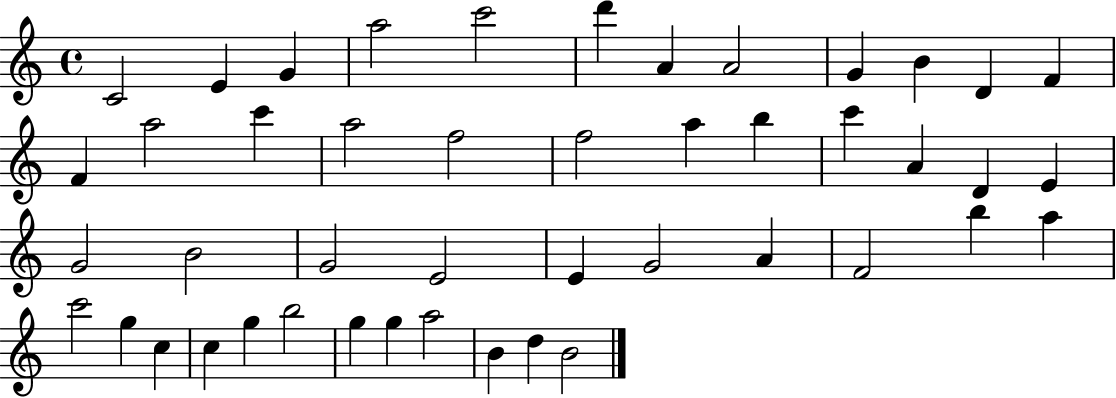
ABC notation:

X:1
T:
M:C
L:1/8
K:C
C4 E2 G2 | a4 c'4 | d'2 A2 A4 | G2 B2 D2 F2 |
F2 a4 c'2 | a4 f4 | f4 a2 b2 | c'2 A2 D2 E2 |
G4 B4 | G4 E4 | E2 G4 A2 | F4 b2 a2 |
c'4 g2 c2 | c2 g2 b4 | g2 g2 a4 | B2 d2 B4 |]